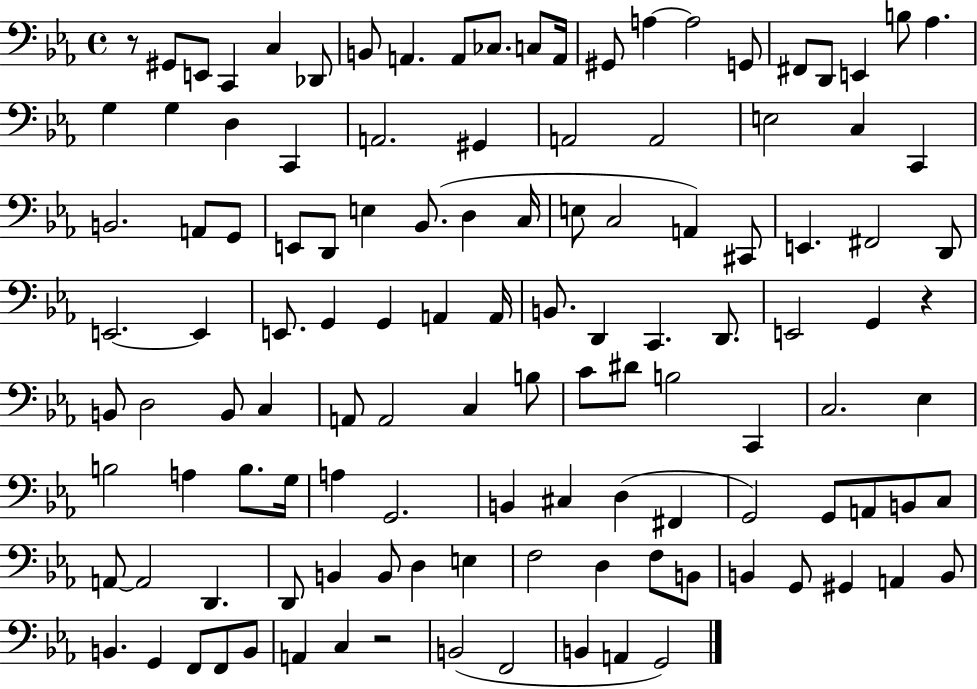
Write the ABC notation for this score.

X:1
T:
M:C
L:1/8
K:Eb clef=bass
z ^G,, =E,, C,,2 C,2 _D,, | =B,, =A,,3 =A,, _C,3/2 =C, =A,,/2 | ^G,, =A,2- =A,4 =G,, | ^F,, D,, =E,,2 =B, A,3 |
G,2 G,2 D,2 C,,2 | =A,,6 ^G,,2 | =A,,4 =A,,4 | =E,4 C,2 C,,2 |
=B,,6 =A,, G,, | =E,, D,, =E,2 (B,,3/2 D,2 C,/2 | =E, C,4 =A,,2) ^C,, | =E,,3 ^F,,4 D,, |
=E,,6- =E,,2 | =E,,3/2 G,,2 G,,2 =A,,2 =A,,/2 | =B,,3/2 D,,2 C,,3 D,,3/2 | =E,,4 G,,2 z2 |
=B,, D,4 =B,, C,2 | =A,, =A,,4 C,2 =B, | C ^D =B,4 C,,2 | C,6 E,2 |
=B,4 =A,2 =B,3/2 G,/2 | =A,2 G,,6 | =B,,2 ^C,2 (D,2 ^F,,2 | G,,4) G,, =A,, =B,, C, |
=A,,- =A,,4 D,,3 | D,, =B,,2 =B,, D,2 =E,2 | F,4 D,2 F, =B,, | =B,,2 G,, ^G,,2 =A,,2 =B,, |
=B,,3 G,,2 F,, F,, =B,, | =A,,2 C,2 z4 | (=B,,4 F,,4 | =B,,2 =A,,2 G,,4) |]